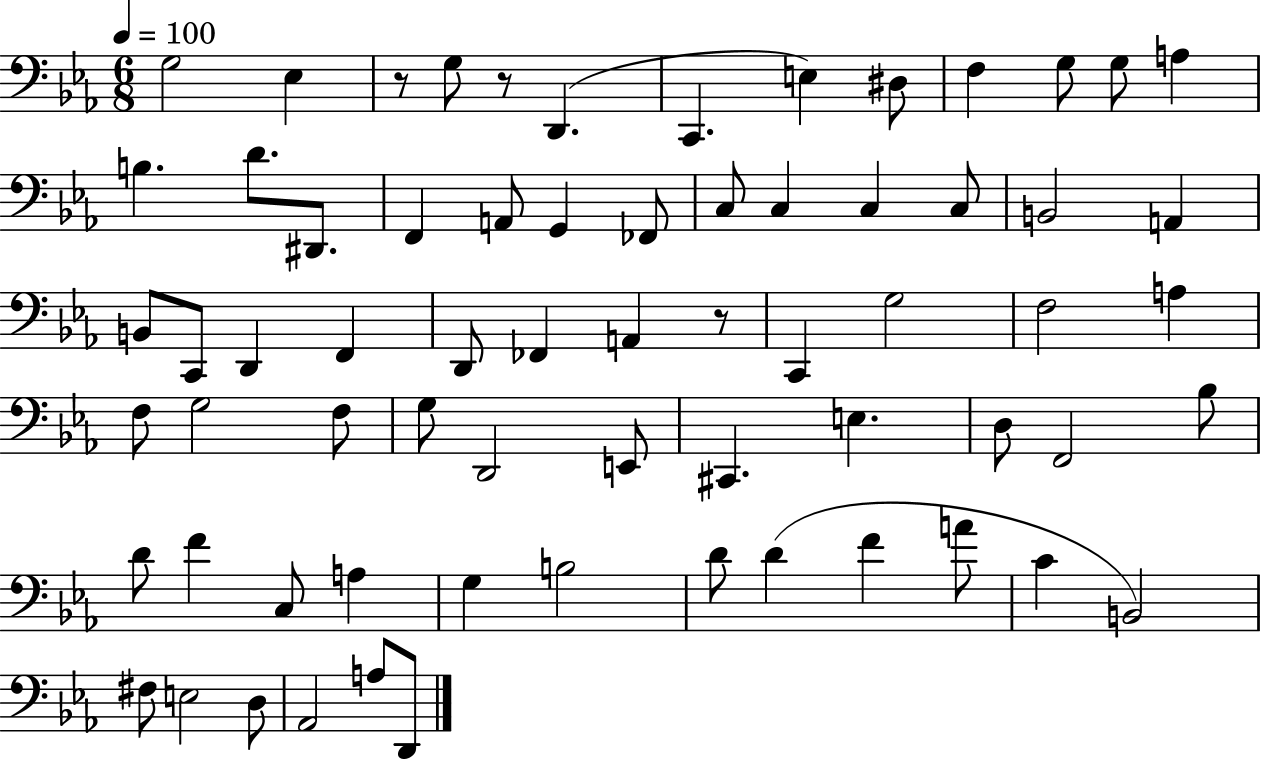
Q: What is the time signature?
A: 6/8